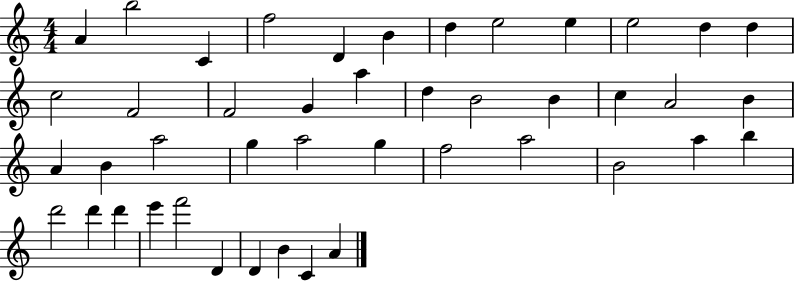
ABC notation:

X:1
T:
M:4/4
L:1/8
K:C
A2 b4 C2 | f4 D2 B2 | d2 e4 e2 | e4 d2 d2 |
c4 F4 | F4 G2 a2 | d2 B4 B2 | c2 A4 B2 |
A2 B2 a4 | g2 a4 g2 | f4 a4 | B4 a2 b2 |
d'4 d'2 d'2 | e'2 f'4 D2 | D2 B2 C2 A2 |]